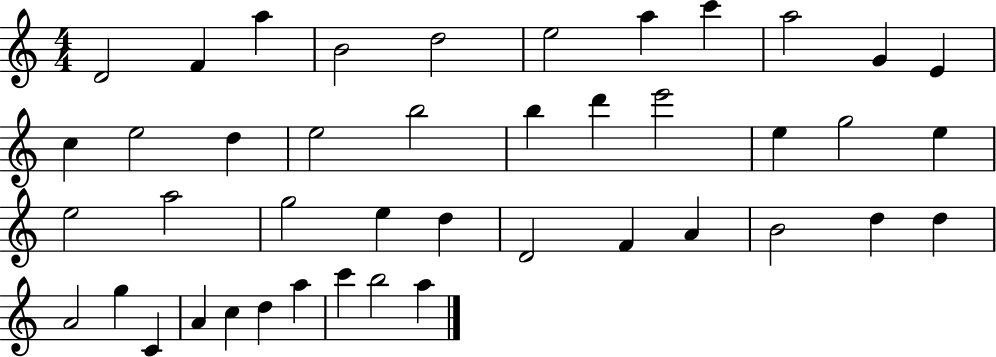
{
  \clef treble
  \numericTimeSignature
  \time 4/4
  \key c \major
  d'2 f'4 a''4 | b'2 d''2 | e''2 a''4 c'''4 | a''2 g'4 e'4 | \break c''4 e''2 d''4 | e''2 b''2 | b''4 d'''4 e'''2 | e''4 g''2 e''4 | \break e''2 a''2 | g''2 e''4 d''4 | d'2 f'4 a'4 | b'2 d''4 d''4 | \break a'2 g''4 c'4 | a'4 c''4 d''4 a''4 | c'''4 b''2 a''4 | \bar "|."
}